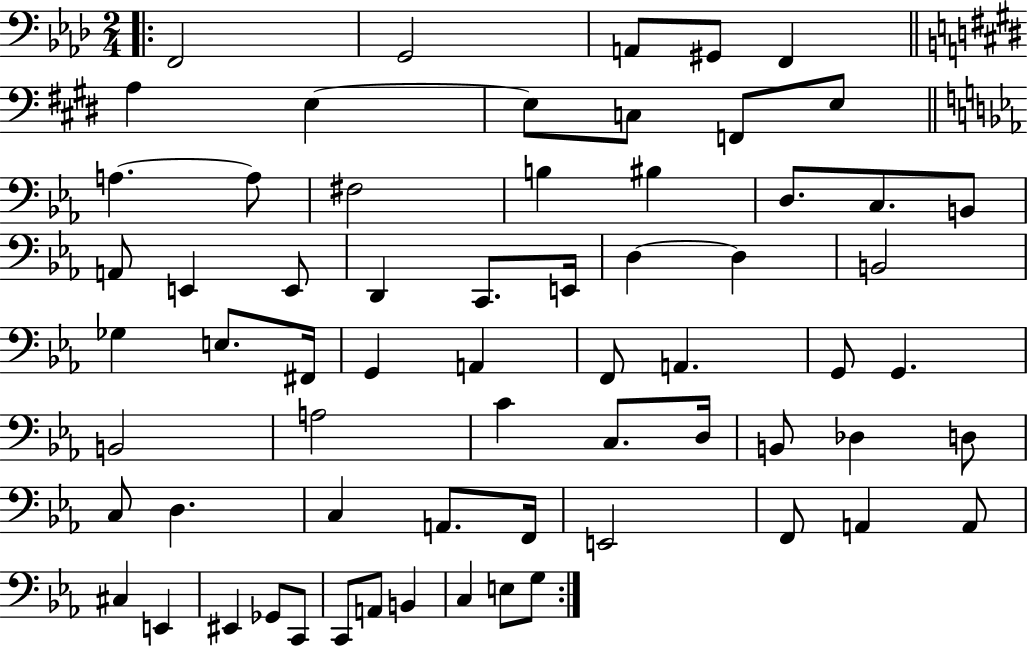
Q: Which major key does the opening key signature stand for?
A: Ab major